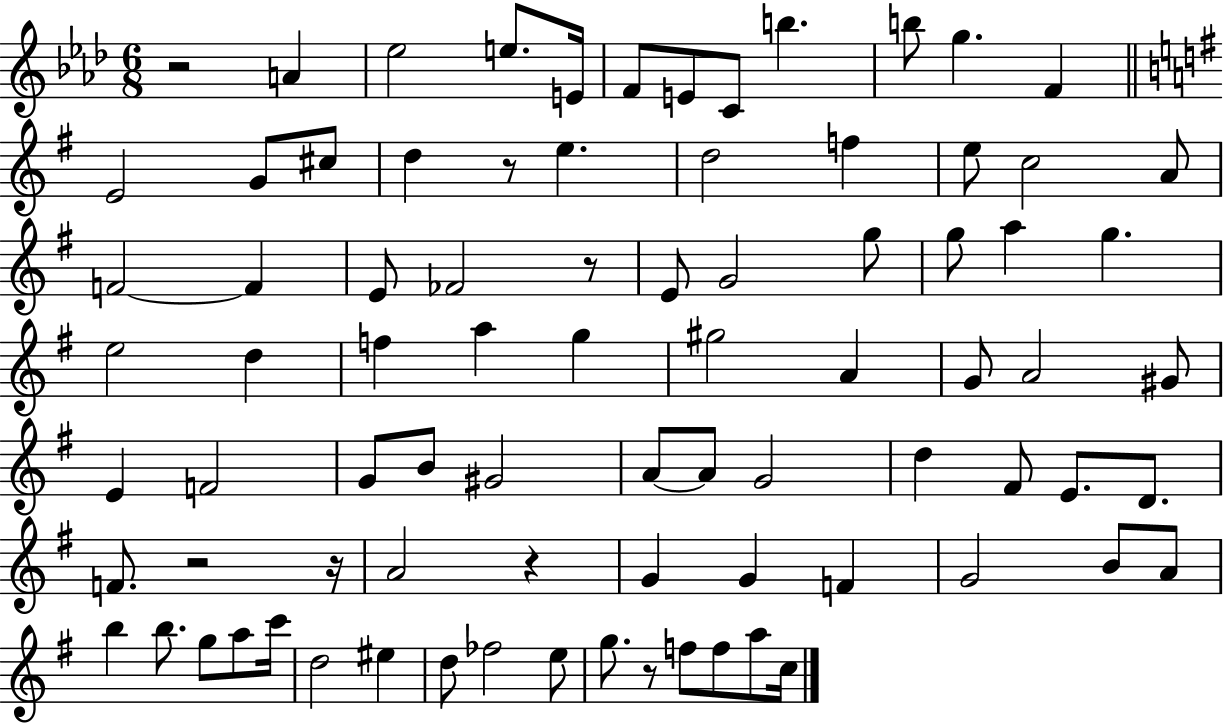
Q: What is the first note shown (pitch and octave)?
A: A4